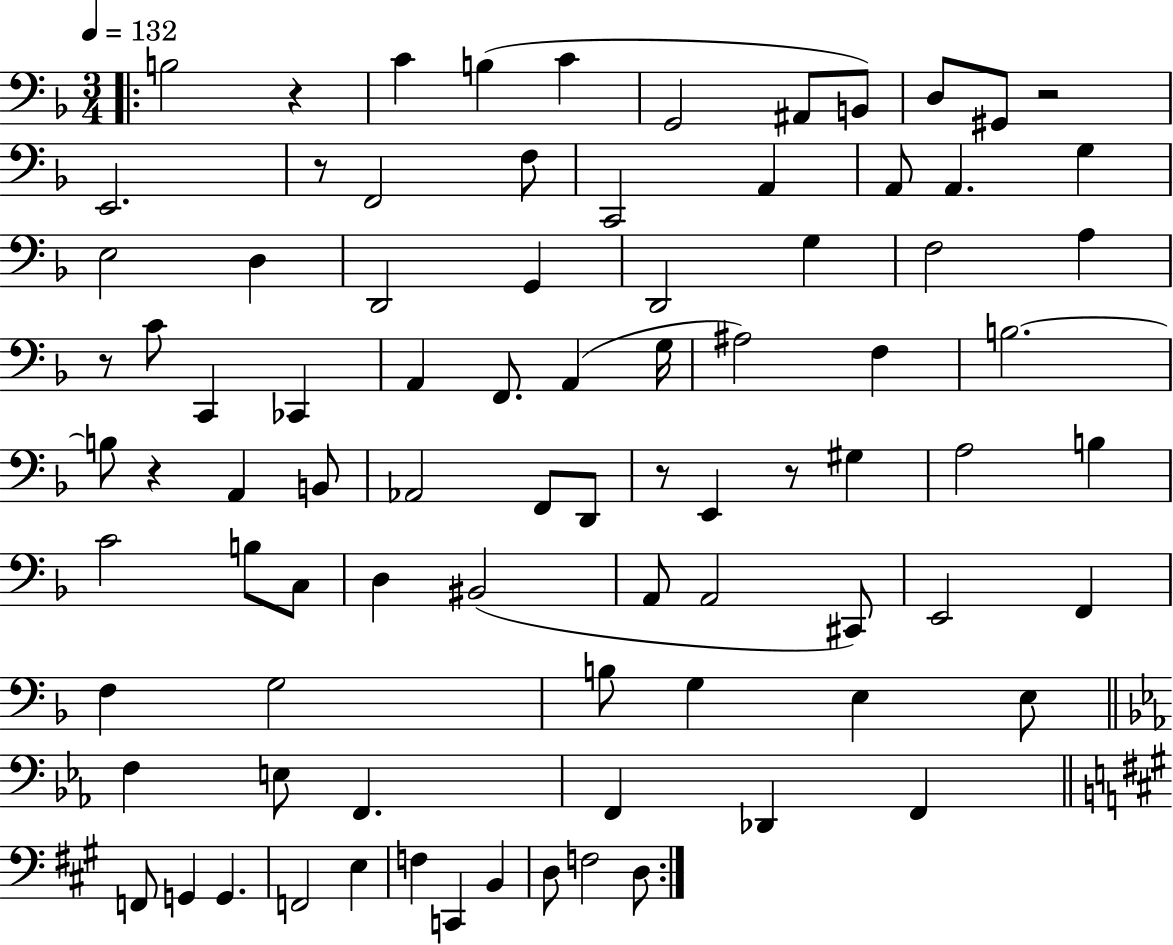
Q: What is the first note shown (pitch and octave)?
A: B3